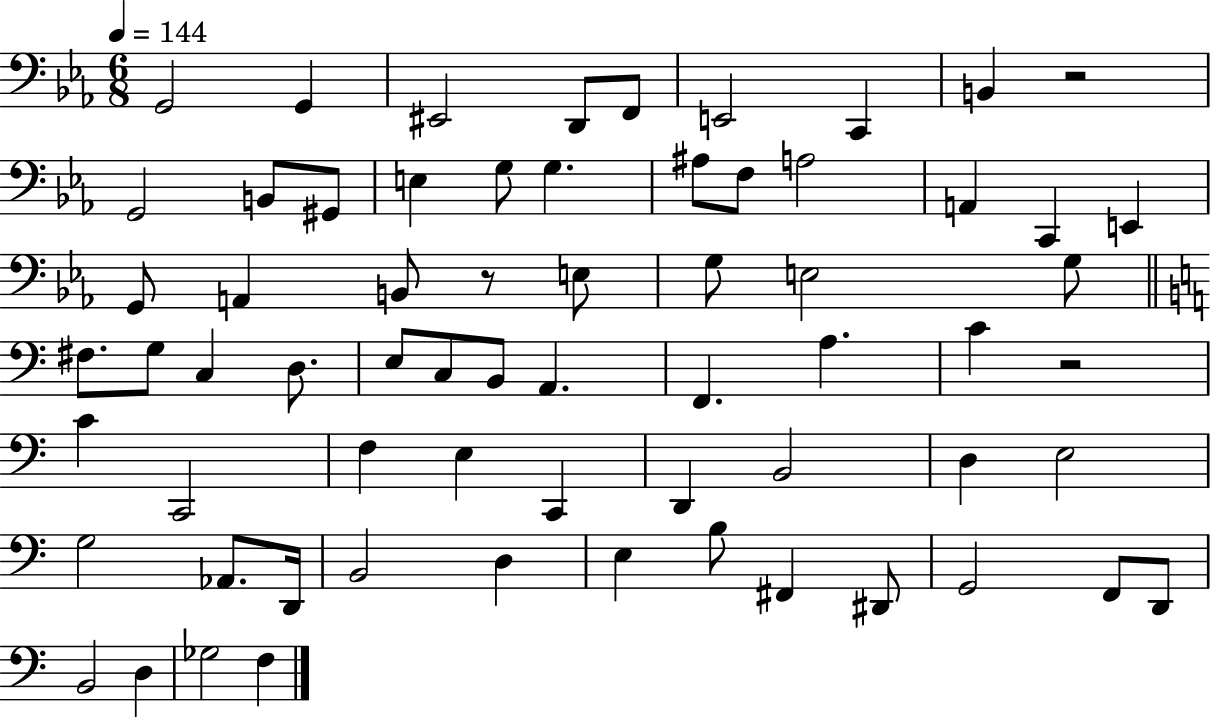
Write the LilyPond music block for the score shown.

{
  \clef bass
  \numericTimeSignature
  \time 6/8
  \key ees \major
  \tempo 4 = 144
  g,2 g,4 | eis,2 d,8 f,8 | e,2 c,4 | b,4 r2 | \break g,2 b,8 gis,8 | e4 g8 g4. | ais8 f8 a2 | a,4 c,4 e,4 | \break g,8 a,4 b,8 r8 e8 | g8 e2 g8 | \bar "||" \break \key a \minor fis8. g8 c4 d8. | e8 c8 b,8 a,4. | f,4. a4. | c'4 r2 | \break c'4 c,2 | f4 e4 c,4 | d,4 b,2 | d4 e2 | \break g2 aes,8. d,16 | b,2 d4 | e4 b8 fis,4 dis,8 | g,2 f,8 d,8 | \break b,2 d4 | ges2 f4 | \bar "|."
}